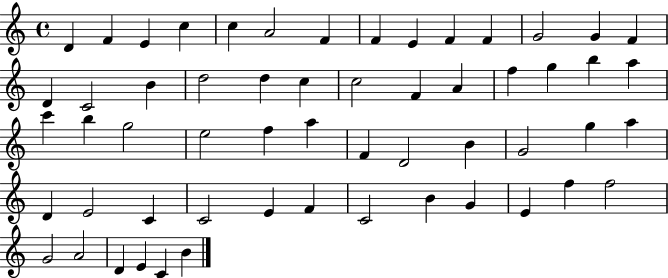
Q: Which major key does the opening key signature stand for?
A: C major